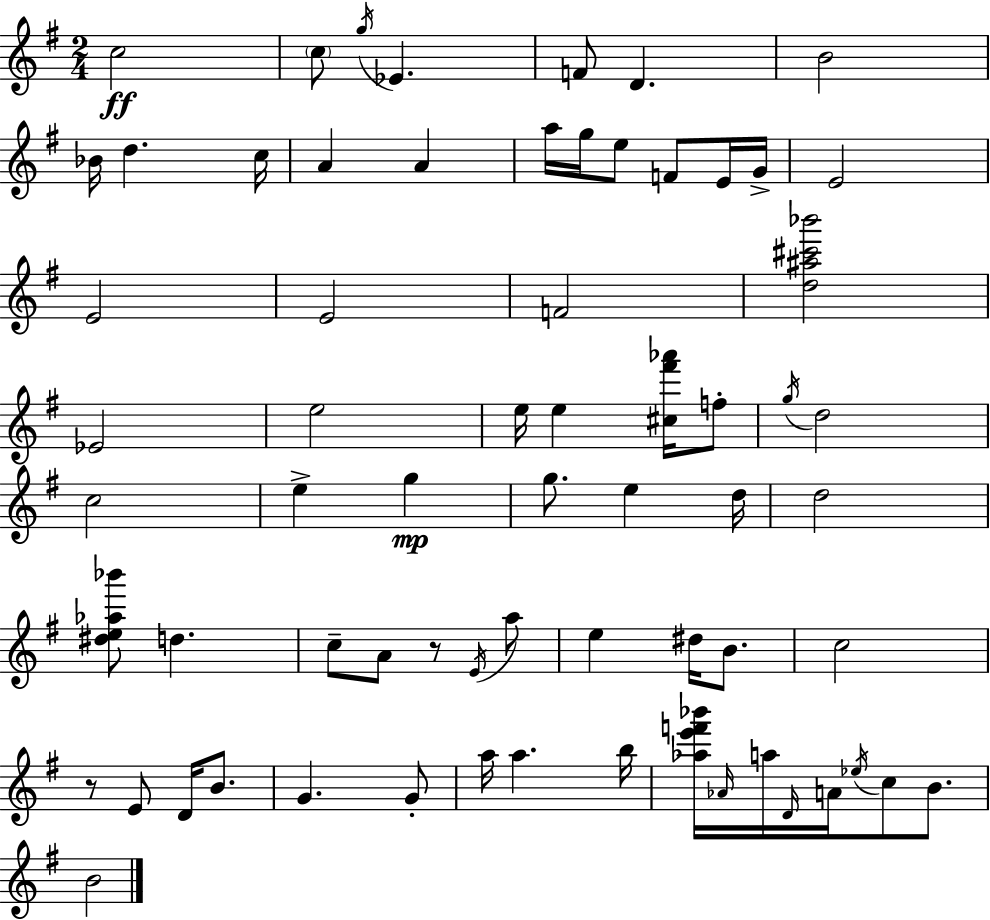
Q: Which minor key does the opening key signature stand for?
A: E minor